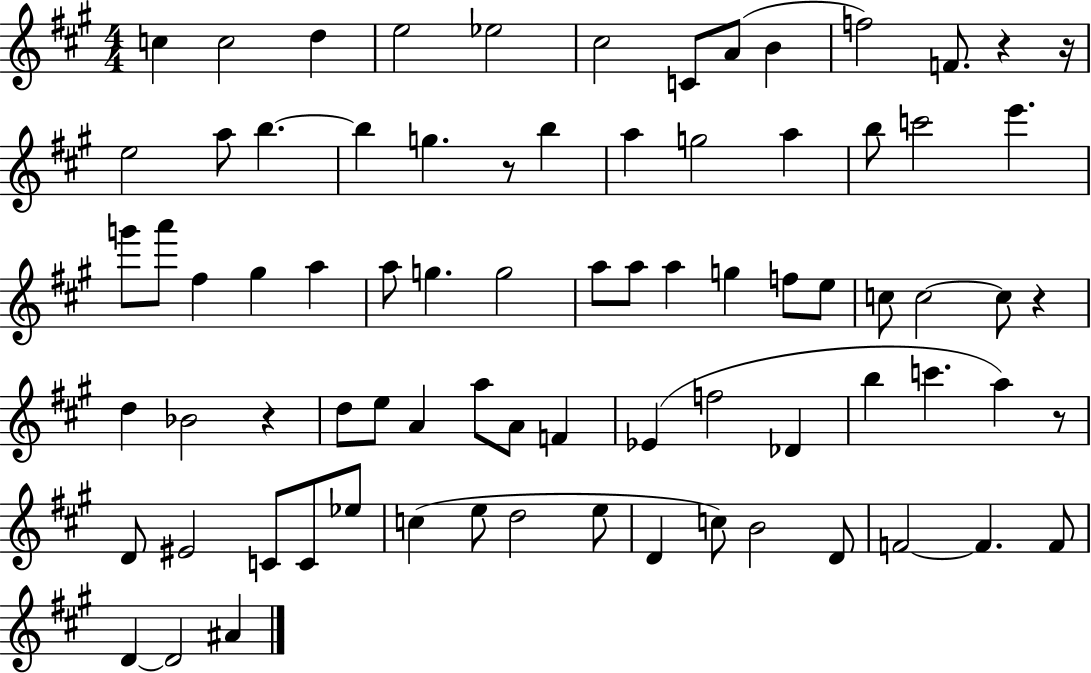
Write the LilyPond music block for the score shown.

{
  \clef treble
  \numericTimeSignature
  \time 4/4
  \key a \major
  c''4 c''2 d''4 | e''2 ees''2 | cis''2 c'8 a'8( b'4 | f''2) f'8. r4 r16 | \break e''2 a''8 b''4.~ | b''4 g''4. r8 b''4 | a''4 g''2 a''4 | b''8 c'''2 e'''4. | \break g'''8 a'''8 fis''4 gis''4 a''4 | a''8 g''4. g''2 | a''8 a''8 a''4 g''4 f''8 e''8 | c''8 c''2~ c''8 r4 | \break d''4 bes'2 r4 | d''8 e''8 a'4 a''8 a'8 f'4 | ees'4( f''2 des'4 | b''4 c'''4. a''4) r8 | \break d'8 eis'2 c'8 c'8 ees''8 | c''4( e''8 d''2 e''8 | d'4 c''8) b'2 d'8 | f'2~ f'4. f'8 | \break d'4~ d'2 ais'4 | \bar "|."
}